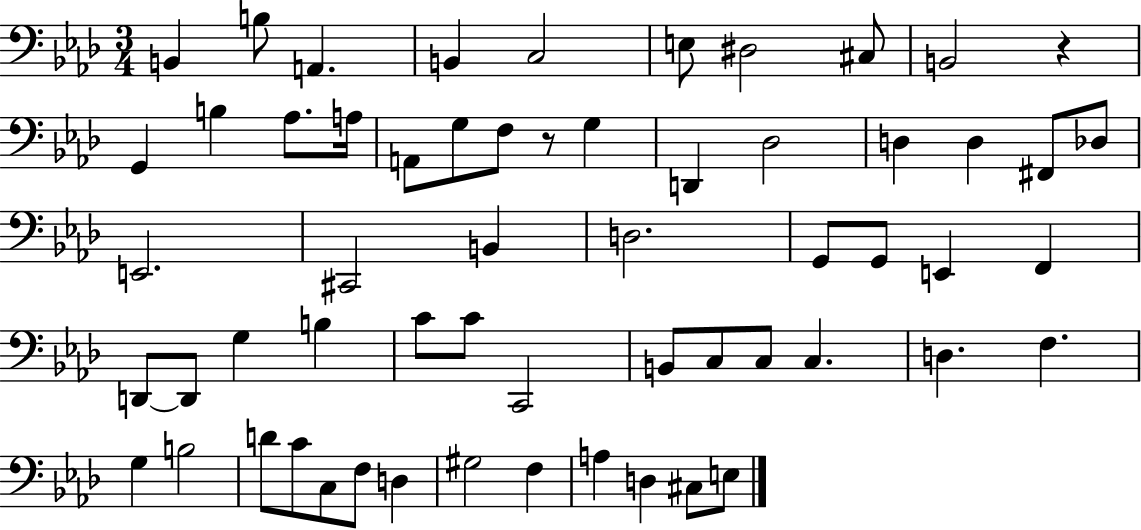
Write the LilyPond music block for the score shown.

{
  \clef bass
  \numericTimeSignature
  \time 3/4
  \key aes \major
  b,4 b8 a,4. | b,4 c2 | e8 dis2 cis8 | b,2 r4 | \break g,4 b4 aes8. a16 | a,8 g8 f8 r8 g4 | d,4 des2 | d4 d4 fis,8 des8 | \break e,2. | cis,2 b,4 | d2. | g,8 g,8 e,4 f,4 | \break d,8~ d,8 g4 b4 | c'8 c'8 c,2 | b,8 c8 c8 c4. | d4. f4. | \break g4 b2 | d'8 c'8 c8 f8 d4 | gis2 f4 | a4 d4 cis8 e8 | \break \bar "|."
}